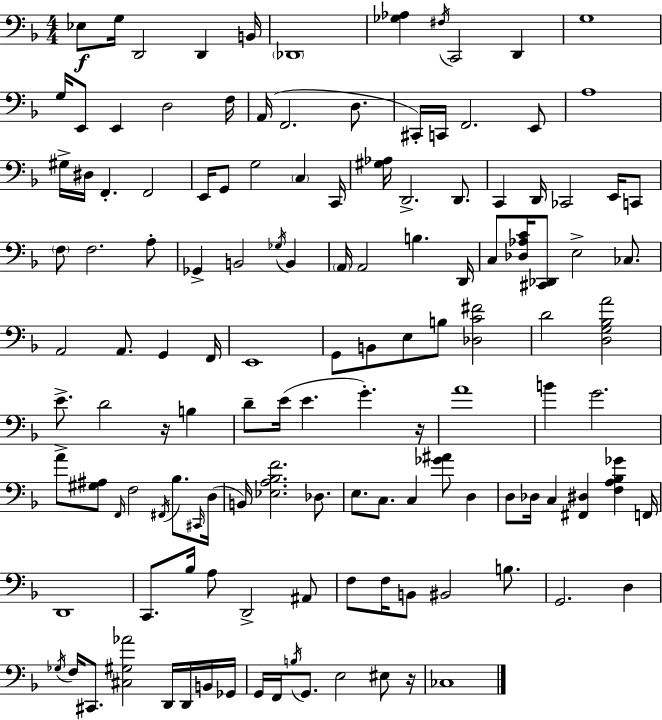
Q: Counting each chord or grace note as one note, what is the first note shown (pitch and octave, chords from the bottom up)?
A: Eb3